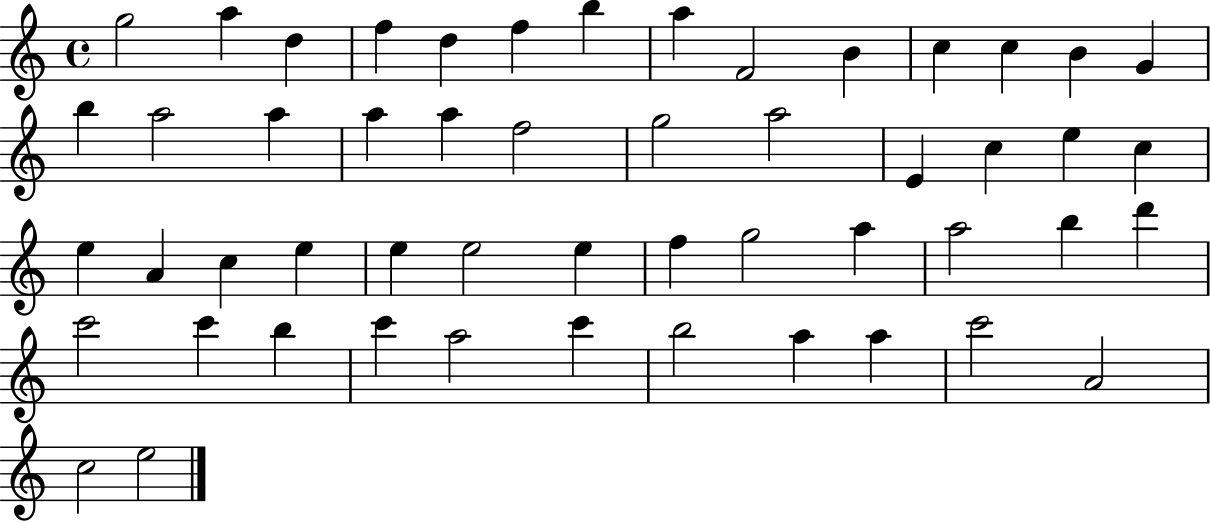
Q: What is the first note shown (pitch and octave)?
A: G5